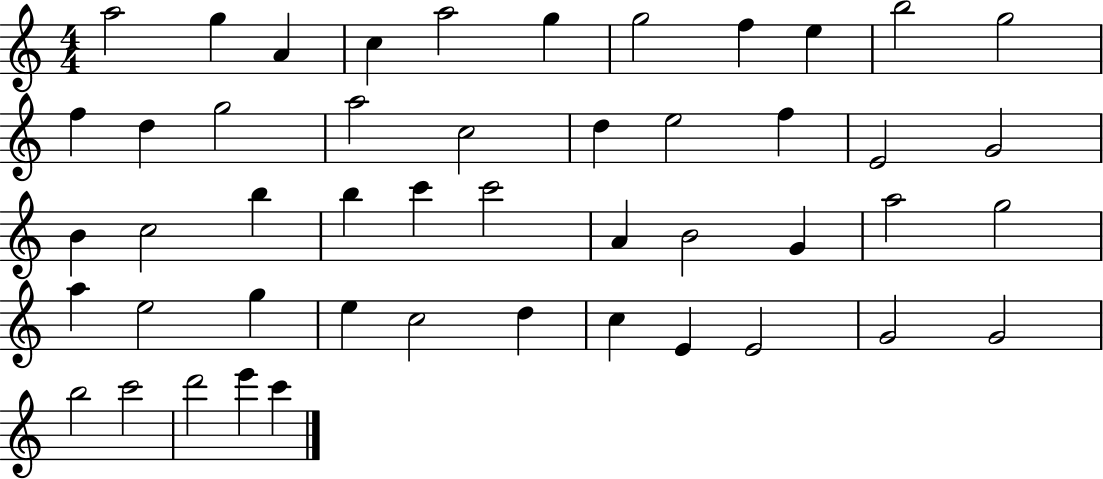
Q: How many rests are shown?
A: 0